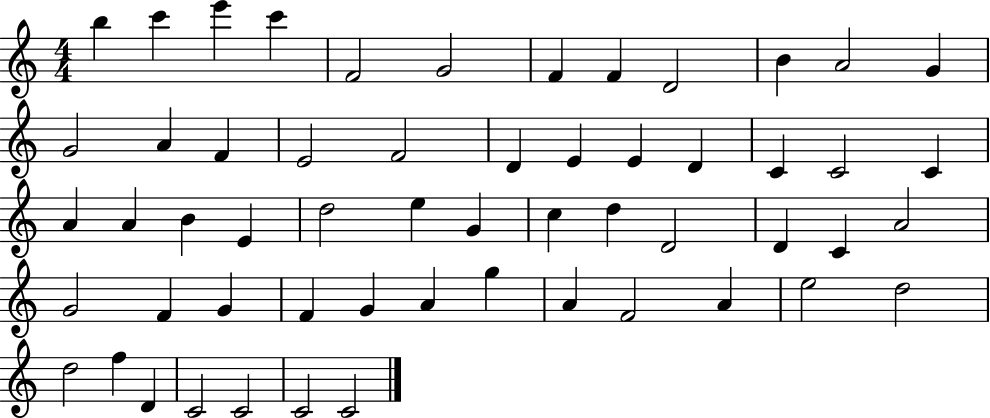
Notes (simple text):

B5/q C6/q E6/q C6/q F4/h G4/h F4/q F4/q D4/h B4/q A4/h G4/q G4/h A4/q F4/q E4/h F4/h D4/q E4/q E4/q D4/q C4/q C4/h C4/q A4/q A4/q B4/q E4/q D5/h E5/q G4/q C5/q D5/q D4/h D4/q C4/q A4/h G4/h F4/q G4/q F4/q G4/q A4/q G5/q A4/q F4/h A4/q E5/h D5/h D5/h F5/q D4/q C4/h C4/h C4/h C4/h